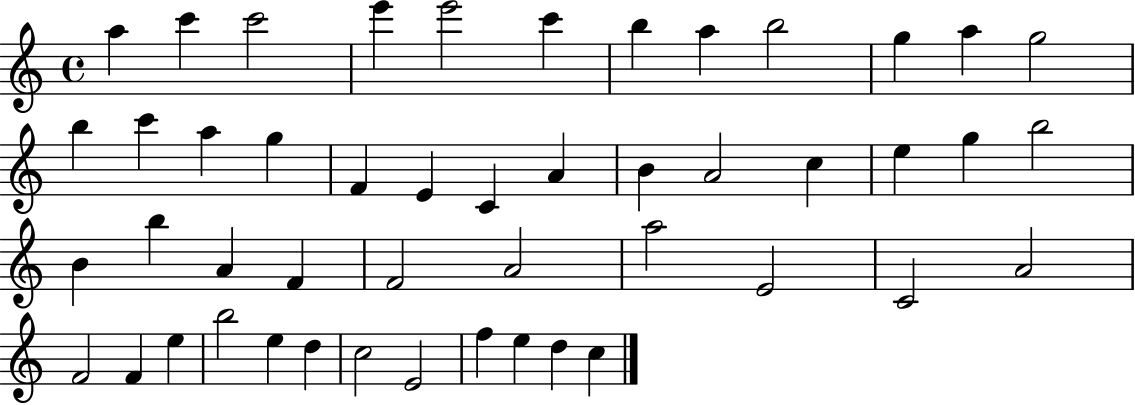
X:1
T:
M:C
L:1/8
K:C
a2 c'2 c'4 | e'2 e'4 c'2 | b2 a2 b4 | g2 a2 g4 |
b2 c'2 a2 g2 | F2 E2 C2 A2 | B2 A4 c2 | e2 g2 b4 |
B2 b2 A2 F2 | F4 A4 | a4 E4 | C4 A4 |
F4 F2 e2 | b4 e2 d2 | c4 E4 | f2 e2 d2 c2 |]